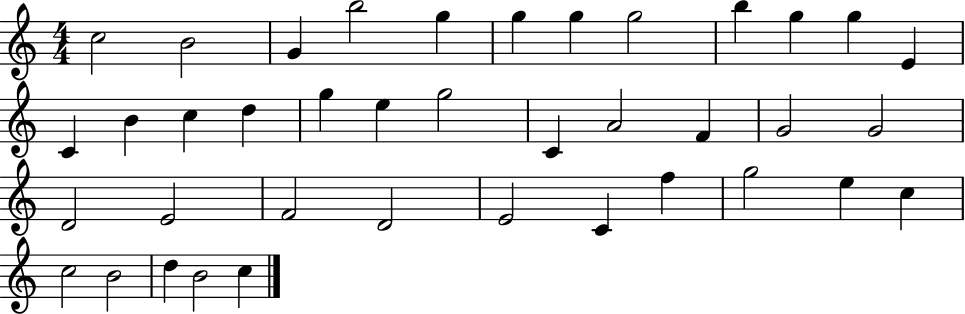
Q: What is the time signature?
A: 4/4